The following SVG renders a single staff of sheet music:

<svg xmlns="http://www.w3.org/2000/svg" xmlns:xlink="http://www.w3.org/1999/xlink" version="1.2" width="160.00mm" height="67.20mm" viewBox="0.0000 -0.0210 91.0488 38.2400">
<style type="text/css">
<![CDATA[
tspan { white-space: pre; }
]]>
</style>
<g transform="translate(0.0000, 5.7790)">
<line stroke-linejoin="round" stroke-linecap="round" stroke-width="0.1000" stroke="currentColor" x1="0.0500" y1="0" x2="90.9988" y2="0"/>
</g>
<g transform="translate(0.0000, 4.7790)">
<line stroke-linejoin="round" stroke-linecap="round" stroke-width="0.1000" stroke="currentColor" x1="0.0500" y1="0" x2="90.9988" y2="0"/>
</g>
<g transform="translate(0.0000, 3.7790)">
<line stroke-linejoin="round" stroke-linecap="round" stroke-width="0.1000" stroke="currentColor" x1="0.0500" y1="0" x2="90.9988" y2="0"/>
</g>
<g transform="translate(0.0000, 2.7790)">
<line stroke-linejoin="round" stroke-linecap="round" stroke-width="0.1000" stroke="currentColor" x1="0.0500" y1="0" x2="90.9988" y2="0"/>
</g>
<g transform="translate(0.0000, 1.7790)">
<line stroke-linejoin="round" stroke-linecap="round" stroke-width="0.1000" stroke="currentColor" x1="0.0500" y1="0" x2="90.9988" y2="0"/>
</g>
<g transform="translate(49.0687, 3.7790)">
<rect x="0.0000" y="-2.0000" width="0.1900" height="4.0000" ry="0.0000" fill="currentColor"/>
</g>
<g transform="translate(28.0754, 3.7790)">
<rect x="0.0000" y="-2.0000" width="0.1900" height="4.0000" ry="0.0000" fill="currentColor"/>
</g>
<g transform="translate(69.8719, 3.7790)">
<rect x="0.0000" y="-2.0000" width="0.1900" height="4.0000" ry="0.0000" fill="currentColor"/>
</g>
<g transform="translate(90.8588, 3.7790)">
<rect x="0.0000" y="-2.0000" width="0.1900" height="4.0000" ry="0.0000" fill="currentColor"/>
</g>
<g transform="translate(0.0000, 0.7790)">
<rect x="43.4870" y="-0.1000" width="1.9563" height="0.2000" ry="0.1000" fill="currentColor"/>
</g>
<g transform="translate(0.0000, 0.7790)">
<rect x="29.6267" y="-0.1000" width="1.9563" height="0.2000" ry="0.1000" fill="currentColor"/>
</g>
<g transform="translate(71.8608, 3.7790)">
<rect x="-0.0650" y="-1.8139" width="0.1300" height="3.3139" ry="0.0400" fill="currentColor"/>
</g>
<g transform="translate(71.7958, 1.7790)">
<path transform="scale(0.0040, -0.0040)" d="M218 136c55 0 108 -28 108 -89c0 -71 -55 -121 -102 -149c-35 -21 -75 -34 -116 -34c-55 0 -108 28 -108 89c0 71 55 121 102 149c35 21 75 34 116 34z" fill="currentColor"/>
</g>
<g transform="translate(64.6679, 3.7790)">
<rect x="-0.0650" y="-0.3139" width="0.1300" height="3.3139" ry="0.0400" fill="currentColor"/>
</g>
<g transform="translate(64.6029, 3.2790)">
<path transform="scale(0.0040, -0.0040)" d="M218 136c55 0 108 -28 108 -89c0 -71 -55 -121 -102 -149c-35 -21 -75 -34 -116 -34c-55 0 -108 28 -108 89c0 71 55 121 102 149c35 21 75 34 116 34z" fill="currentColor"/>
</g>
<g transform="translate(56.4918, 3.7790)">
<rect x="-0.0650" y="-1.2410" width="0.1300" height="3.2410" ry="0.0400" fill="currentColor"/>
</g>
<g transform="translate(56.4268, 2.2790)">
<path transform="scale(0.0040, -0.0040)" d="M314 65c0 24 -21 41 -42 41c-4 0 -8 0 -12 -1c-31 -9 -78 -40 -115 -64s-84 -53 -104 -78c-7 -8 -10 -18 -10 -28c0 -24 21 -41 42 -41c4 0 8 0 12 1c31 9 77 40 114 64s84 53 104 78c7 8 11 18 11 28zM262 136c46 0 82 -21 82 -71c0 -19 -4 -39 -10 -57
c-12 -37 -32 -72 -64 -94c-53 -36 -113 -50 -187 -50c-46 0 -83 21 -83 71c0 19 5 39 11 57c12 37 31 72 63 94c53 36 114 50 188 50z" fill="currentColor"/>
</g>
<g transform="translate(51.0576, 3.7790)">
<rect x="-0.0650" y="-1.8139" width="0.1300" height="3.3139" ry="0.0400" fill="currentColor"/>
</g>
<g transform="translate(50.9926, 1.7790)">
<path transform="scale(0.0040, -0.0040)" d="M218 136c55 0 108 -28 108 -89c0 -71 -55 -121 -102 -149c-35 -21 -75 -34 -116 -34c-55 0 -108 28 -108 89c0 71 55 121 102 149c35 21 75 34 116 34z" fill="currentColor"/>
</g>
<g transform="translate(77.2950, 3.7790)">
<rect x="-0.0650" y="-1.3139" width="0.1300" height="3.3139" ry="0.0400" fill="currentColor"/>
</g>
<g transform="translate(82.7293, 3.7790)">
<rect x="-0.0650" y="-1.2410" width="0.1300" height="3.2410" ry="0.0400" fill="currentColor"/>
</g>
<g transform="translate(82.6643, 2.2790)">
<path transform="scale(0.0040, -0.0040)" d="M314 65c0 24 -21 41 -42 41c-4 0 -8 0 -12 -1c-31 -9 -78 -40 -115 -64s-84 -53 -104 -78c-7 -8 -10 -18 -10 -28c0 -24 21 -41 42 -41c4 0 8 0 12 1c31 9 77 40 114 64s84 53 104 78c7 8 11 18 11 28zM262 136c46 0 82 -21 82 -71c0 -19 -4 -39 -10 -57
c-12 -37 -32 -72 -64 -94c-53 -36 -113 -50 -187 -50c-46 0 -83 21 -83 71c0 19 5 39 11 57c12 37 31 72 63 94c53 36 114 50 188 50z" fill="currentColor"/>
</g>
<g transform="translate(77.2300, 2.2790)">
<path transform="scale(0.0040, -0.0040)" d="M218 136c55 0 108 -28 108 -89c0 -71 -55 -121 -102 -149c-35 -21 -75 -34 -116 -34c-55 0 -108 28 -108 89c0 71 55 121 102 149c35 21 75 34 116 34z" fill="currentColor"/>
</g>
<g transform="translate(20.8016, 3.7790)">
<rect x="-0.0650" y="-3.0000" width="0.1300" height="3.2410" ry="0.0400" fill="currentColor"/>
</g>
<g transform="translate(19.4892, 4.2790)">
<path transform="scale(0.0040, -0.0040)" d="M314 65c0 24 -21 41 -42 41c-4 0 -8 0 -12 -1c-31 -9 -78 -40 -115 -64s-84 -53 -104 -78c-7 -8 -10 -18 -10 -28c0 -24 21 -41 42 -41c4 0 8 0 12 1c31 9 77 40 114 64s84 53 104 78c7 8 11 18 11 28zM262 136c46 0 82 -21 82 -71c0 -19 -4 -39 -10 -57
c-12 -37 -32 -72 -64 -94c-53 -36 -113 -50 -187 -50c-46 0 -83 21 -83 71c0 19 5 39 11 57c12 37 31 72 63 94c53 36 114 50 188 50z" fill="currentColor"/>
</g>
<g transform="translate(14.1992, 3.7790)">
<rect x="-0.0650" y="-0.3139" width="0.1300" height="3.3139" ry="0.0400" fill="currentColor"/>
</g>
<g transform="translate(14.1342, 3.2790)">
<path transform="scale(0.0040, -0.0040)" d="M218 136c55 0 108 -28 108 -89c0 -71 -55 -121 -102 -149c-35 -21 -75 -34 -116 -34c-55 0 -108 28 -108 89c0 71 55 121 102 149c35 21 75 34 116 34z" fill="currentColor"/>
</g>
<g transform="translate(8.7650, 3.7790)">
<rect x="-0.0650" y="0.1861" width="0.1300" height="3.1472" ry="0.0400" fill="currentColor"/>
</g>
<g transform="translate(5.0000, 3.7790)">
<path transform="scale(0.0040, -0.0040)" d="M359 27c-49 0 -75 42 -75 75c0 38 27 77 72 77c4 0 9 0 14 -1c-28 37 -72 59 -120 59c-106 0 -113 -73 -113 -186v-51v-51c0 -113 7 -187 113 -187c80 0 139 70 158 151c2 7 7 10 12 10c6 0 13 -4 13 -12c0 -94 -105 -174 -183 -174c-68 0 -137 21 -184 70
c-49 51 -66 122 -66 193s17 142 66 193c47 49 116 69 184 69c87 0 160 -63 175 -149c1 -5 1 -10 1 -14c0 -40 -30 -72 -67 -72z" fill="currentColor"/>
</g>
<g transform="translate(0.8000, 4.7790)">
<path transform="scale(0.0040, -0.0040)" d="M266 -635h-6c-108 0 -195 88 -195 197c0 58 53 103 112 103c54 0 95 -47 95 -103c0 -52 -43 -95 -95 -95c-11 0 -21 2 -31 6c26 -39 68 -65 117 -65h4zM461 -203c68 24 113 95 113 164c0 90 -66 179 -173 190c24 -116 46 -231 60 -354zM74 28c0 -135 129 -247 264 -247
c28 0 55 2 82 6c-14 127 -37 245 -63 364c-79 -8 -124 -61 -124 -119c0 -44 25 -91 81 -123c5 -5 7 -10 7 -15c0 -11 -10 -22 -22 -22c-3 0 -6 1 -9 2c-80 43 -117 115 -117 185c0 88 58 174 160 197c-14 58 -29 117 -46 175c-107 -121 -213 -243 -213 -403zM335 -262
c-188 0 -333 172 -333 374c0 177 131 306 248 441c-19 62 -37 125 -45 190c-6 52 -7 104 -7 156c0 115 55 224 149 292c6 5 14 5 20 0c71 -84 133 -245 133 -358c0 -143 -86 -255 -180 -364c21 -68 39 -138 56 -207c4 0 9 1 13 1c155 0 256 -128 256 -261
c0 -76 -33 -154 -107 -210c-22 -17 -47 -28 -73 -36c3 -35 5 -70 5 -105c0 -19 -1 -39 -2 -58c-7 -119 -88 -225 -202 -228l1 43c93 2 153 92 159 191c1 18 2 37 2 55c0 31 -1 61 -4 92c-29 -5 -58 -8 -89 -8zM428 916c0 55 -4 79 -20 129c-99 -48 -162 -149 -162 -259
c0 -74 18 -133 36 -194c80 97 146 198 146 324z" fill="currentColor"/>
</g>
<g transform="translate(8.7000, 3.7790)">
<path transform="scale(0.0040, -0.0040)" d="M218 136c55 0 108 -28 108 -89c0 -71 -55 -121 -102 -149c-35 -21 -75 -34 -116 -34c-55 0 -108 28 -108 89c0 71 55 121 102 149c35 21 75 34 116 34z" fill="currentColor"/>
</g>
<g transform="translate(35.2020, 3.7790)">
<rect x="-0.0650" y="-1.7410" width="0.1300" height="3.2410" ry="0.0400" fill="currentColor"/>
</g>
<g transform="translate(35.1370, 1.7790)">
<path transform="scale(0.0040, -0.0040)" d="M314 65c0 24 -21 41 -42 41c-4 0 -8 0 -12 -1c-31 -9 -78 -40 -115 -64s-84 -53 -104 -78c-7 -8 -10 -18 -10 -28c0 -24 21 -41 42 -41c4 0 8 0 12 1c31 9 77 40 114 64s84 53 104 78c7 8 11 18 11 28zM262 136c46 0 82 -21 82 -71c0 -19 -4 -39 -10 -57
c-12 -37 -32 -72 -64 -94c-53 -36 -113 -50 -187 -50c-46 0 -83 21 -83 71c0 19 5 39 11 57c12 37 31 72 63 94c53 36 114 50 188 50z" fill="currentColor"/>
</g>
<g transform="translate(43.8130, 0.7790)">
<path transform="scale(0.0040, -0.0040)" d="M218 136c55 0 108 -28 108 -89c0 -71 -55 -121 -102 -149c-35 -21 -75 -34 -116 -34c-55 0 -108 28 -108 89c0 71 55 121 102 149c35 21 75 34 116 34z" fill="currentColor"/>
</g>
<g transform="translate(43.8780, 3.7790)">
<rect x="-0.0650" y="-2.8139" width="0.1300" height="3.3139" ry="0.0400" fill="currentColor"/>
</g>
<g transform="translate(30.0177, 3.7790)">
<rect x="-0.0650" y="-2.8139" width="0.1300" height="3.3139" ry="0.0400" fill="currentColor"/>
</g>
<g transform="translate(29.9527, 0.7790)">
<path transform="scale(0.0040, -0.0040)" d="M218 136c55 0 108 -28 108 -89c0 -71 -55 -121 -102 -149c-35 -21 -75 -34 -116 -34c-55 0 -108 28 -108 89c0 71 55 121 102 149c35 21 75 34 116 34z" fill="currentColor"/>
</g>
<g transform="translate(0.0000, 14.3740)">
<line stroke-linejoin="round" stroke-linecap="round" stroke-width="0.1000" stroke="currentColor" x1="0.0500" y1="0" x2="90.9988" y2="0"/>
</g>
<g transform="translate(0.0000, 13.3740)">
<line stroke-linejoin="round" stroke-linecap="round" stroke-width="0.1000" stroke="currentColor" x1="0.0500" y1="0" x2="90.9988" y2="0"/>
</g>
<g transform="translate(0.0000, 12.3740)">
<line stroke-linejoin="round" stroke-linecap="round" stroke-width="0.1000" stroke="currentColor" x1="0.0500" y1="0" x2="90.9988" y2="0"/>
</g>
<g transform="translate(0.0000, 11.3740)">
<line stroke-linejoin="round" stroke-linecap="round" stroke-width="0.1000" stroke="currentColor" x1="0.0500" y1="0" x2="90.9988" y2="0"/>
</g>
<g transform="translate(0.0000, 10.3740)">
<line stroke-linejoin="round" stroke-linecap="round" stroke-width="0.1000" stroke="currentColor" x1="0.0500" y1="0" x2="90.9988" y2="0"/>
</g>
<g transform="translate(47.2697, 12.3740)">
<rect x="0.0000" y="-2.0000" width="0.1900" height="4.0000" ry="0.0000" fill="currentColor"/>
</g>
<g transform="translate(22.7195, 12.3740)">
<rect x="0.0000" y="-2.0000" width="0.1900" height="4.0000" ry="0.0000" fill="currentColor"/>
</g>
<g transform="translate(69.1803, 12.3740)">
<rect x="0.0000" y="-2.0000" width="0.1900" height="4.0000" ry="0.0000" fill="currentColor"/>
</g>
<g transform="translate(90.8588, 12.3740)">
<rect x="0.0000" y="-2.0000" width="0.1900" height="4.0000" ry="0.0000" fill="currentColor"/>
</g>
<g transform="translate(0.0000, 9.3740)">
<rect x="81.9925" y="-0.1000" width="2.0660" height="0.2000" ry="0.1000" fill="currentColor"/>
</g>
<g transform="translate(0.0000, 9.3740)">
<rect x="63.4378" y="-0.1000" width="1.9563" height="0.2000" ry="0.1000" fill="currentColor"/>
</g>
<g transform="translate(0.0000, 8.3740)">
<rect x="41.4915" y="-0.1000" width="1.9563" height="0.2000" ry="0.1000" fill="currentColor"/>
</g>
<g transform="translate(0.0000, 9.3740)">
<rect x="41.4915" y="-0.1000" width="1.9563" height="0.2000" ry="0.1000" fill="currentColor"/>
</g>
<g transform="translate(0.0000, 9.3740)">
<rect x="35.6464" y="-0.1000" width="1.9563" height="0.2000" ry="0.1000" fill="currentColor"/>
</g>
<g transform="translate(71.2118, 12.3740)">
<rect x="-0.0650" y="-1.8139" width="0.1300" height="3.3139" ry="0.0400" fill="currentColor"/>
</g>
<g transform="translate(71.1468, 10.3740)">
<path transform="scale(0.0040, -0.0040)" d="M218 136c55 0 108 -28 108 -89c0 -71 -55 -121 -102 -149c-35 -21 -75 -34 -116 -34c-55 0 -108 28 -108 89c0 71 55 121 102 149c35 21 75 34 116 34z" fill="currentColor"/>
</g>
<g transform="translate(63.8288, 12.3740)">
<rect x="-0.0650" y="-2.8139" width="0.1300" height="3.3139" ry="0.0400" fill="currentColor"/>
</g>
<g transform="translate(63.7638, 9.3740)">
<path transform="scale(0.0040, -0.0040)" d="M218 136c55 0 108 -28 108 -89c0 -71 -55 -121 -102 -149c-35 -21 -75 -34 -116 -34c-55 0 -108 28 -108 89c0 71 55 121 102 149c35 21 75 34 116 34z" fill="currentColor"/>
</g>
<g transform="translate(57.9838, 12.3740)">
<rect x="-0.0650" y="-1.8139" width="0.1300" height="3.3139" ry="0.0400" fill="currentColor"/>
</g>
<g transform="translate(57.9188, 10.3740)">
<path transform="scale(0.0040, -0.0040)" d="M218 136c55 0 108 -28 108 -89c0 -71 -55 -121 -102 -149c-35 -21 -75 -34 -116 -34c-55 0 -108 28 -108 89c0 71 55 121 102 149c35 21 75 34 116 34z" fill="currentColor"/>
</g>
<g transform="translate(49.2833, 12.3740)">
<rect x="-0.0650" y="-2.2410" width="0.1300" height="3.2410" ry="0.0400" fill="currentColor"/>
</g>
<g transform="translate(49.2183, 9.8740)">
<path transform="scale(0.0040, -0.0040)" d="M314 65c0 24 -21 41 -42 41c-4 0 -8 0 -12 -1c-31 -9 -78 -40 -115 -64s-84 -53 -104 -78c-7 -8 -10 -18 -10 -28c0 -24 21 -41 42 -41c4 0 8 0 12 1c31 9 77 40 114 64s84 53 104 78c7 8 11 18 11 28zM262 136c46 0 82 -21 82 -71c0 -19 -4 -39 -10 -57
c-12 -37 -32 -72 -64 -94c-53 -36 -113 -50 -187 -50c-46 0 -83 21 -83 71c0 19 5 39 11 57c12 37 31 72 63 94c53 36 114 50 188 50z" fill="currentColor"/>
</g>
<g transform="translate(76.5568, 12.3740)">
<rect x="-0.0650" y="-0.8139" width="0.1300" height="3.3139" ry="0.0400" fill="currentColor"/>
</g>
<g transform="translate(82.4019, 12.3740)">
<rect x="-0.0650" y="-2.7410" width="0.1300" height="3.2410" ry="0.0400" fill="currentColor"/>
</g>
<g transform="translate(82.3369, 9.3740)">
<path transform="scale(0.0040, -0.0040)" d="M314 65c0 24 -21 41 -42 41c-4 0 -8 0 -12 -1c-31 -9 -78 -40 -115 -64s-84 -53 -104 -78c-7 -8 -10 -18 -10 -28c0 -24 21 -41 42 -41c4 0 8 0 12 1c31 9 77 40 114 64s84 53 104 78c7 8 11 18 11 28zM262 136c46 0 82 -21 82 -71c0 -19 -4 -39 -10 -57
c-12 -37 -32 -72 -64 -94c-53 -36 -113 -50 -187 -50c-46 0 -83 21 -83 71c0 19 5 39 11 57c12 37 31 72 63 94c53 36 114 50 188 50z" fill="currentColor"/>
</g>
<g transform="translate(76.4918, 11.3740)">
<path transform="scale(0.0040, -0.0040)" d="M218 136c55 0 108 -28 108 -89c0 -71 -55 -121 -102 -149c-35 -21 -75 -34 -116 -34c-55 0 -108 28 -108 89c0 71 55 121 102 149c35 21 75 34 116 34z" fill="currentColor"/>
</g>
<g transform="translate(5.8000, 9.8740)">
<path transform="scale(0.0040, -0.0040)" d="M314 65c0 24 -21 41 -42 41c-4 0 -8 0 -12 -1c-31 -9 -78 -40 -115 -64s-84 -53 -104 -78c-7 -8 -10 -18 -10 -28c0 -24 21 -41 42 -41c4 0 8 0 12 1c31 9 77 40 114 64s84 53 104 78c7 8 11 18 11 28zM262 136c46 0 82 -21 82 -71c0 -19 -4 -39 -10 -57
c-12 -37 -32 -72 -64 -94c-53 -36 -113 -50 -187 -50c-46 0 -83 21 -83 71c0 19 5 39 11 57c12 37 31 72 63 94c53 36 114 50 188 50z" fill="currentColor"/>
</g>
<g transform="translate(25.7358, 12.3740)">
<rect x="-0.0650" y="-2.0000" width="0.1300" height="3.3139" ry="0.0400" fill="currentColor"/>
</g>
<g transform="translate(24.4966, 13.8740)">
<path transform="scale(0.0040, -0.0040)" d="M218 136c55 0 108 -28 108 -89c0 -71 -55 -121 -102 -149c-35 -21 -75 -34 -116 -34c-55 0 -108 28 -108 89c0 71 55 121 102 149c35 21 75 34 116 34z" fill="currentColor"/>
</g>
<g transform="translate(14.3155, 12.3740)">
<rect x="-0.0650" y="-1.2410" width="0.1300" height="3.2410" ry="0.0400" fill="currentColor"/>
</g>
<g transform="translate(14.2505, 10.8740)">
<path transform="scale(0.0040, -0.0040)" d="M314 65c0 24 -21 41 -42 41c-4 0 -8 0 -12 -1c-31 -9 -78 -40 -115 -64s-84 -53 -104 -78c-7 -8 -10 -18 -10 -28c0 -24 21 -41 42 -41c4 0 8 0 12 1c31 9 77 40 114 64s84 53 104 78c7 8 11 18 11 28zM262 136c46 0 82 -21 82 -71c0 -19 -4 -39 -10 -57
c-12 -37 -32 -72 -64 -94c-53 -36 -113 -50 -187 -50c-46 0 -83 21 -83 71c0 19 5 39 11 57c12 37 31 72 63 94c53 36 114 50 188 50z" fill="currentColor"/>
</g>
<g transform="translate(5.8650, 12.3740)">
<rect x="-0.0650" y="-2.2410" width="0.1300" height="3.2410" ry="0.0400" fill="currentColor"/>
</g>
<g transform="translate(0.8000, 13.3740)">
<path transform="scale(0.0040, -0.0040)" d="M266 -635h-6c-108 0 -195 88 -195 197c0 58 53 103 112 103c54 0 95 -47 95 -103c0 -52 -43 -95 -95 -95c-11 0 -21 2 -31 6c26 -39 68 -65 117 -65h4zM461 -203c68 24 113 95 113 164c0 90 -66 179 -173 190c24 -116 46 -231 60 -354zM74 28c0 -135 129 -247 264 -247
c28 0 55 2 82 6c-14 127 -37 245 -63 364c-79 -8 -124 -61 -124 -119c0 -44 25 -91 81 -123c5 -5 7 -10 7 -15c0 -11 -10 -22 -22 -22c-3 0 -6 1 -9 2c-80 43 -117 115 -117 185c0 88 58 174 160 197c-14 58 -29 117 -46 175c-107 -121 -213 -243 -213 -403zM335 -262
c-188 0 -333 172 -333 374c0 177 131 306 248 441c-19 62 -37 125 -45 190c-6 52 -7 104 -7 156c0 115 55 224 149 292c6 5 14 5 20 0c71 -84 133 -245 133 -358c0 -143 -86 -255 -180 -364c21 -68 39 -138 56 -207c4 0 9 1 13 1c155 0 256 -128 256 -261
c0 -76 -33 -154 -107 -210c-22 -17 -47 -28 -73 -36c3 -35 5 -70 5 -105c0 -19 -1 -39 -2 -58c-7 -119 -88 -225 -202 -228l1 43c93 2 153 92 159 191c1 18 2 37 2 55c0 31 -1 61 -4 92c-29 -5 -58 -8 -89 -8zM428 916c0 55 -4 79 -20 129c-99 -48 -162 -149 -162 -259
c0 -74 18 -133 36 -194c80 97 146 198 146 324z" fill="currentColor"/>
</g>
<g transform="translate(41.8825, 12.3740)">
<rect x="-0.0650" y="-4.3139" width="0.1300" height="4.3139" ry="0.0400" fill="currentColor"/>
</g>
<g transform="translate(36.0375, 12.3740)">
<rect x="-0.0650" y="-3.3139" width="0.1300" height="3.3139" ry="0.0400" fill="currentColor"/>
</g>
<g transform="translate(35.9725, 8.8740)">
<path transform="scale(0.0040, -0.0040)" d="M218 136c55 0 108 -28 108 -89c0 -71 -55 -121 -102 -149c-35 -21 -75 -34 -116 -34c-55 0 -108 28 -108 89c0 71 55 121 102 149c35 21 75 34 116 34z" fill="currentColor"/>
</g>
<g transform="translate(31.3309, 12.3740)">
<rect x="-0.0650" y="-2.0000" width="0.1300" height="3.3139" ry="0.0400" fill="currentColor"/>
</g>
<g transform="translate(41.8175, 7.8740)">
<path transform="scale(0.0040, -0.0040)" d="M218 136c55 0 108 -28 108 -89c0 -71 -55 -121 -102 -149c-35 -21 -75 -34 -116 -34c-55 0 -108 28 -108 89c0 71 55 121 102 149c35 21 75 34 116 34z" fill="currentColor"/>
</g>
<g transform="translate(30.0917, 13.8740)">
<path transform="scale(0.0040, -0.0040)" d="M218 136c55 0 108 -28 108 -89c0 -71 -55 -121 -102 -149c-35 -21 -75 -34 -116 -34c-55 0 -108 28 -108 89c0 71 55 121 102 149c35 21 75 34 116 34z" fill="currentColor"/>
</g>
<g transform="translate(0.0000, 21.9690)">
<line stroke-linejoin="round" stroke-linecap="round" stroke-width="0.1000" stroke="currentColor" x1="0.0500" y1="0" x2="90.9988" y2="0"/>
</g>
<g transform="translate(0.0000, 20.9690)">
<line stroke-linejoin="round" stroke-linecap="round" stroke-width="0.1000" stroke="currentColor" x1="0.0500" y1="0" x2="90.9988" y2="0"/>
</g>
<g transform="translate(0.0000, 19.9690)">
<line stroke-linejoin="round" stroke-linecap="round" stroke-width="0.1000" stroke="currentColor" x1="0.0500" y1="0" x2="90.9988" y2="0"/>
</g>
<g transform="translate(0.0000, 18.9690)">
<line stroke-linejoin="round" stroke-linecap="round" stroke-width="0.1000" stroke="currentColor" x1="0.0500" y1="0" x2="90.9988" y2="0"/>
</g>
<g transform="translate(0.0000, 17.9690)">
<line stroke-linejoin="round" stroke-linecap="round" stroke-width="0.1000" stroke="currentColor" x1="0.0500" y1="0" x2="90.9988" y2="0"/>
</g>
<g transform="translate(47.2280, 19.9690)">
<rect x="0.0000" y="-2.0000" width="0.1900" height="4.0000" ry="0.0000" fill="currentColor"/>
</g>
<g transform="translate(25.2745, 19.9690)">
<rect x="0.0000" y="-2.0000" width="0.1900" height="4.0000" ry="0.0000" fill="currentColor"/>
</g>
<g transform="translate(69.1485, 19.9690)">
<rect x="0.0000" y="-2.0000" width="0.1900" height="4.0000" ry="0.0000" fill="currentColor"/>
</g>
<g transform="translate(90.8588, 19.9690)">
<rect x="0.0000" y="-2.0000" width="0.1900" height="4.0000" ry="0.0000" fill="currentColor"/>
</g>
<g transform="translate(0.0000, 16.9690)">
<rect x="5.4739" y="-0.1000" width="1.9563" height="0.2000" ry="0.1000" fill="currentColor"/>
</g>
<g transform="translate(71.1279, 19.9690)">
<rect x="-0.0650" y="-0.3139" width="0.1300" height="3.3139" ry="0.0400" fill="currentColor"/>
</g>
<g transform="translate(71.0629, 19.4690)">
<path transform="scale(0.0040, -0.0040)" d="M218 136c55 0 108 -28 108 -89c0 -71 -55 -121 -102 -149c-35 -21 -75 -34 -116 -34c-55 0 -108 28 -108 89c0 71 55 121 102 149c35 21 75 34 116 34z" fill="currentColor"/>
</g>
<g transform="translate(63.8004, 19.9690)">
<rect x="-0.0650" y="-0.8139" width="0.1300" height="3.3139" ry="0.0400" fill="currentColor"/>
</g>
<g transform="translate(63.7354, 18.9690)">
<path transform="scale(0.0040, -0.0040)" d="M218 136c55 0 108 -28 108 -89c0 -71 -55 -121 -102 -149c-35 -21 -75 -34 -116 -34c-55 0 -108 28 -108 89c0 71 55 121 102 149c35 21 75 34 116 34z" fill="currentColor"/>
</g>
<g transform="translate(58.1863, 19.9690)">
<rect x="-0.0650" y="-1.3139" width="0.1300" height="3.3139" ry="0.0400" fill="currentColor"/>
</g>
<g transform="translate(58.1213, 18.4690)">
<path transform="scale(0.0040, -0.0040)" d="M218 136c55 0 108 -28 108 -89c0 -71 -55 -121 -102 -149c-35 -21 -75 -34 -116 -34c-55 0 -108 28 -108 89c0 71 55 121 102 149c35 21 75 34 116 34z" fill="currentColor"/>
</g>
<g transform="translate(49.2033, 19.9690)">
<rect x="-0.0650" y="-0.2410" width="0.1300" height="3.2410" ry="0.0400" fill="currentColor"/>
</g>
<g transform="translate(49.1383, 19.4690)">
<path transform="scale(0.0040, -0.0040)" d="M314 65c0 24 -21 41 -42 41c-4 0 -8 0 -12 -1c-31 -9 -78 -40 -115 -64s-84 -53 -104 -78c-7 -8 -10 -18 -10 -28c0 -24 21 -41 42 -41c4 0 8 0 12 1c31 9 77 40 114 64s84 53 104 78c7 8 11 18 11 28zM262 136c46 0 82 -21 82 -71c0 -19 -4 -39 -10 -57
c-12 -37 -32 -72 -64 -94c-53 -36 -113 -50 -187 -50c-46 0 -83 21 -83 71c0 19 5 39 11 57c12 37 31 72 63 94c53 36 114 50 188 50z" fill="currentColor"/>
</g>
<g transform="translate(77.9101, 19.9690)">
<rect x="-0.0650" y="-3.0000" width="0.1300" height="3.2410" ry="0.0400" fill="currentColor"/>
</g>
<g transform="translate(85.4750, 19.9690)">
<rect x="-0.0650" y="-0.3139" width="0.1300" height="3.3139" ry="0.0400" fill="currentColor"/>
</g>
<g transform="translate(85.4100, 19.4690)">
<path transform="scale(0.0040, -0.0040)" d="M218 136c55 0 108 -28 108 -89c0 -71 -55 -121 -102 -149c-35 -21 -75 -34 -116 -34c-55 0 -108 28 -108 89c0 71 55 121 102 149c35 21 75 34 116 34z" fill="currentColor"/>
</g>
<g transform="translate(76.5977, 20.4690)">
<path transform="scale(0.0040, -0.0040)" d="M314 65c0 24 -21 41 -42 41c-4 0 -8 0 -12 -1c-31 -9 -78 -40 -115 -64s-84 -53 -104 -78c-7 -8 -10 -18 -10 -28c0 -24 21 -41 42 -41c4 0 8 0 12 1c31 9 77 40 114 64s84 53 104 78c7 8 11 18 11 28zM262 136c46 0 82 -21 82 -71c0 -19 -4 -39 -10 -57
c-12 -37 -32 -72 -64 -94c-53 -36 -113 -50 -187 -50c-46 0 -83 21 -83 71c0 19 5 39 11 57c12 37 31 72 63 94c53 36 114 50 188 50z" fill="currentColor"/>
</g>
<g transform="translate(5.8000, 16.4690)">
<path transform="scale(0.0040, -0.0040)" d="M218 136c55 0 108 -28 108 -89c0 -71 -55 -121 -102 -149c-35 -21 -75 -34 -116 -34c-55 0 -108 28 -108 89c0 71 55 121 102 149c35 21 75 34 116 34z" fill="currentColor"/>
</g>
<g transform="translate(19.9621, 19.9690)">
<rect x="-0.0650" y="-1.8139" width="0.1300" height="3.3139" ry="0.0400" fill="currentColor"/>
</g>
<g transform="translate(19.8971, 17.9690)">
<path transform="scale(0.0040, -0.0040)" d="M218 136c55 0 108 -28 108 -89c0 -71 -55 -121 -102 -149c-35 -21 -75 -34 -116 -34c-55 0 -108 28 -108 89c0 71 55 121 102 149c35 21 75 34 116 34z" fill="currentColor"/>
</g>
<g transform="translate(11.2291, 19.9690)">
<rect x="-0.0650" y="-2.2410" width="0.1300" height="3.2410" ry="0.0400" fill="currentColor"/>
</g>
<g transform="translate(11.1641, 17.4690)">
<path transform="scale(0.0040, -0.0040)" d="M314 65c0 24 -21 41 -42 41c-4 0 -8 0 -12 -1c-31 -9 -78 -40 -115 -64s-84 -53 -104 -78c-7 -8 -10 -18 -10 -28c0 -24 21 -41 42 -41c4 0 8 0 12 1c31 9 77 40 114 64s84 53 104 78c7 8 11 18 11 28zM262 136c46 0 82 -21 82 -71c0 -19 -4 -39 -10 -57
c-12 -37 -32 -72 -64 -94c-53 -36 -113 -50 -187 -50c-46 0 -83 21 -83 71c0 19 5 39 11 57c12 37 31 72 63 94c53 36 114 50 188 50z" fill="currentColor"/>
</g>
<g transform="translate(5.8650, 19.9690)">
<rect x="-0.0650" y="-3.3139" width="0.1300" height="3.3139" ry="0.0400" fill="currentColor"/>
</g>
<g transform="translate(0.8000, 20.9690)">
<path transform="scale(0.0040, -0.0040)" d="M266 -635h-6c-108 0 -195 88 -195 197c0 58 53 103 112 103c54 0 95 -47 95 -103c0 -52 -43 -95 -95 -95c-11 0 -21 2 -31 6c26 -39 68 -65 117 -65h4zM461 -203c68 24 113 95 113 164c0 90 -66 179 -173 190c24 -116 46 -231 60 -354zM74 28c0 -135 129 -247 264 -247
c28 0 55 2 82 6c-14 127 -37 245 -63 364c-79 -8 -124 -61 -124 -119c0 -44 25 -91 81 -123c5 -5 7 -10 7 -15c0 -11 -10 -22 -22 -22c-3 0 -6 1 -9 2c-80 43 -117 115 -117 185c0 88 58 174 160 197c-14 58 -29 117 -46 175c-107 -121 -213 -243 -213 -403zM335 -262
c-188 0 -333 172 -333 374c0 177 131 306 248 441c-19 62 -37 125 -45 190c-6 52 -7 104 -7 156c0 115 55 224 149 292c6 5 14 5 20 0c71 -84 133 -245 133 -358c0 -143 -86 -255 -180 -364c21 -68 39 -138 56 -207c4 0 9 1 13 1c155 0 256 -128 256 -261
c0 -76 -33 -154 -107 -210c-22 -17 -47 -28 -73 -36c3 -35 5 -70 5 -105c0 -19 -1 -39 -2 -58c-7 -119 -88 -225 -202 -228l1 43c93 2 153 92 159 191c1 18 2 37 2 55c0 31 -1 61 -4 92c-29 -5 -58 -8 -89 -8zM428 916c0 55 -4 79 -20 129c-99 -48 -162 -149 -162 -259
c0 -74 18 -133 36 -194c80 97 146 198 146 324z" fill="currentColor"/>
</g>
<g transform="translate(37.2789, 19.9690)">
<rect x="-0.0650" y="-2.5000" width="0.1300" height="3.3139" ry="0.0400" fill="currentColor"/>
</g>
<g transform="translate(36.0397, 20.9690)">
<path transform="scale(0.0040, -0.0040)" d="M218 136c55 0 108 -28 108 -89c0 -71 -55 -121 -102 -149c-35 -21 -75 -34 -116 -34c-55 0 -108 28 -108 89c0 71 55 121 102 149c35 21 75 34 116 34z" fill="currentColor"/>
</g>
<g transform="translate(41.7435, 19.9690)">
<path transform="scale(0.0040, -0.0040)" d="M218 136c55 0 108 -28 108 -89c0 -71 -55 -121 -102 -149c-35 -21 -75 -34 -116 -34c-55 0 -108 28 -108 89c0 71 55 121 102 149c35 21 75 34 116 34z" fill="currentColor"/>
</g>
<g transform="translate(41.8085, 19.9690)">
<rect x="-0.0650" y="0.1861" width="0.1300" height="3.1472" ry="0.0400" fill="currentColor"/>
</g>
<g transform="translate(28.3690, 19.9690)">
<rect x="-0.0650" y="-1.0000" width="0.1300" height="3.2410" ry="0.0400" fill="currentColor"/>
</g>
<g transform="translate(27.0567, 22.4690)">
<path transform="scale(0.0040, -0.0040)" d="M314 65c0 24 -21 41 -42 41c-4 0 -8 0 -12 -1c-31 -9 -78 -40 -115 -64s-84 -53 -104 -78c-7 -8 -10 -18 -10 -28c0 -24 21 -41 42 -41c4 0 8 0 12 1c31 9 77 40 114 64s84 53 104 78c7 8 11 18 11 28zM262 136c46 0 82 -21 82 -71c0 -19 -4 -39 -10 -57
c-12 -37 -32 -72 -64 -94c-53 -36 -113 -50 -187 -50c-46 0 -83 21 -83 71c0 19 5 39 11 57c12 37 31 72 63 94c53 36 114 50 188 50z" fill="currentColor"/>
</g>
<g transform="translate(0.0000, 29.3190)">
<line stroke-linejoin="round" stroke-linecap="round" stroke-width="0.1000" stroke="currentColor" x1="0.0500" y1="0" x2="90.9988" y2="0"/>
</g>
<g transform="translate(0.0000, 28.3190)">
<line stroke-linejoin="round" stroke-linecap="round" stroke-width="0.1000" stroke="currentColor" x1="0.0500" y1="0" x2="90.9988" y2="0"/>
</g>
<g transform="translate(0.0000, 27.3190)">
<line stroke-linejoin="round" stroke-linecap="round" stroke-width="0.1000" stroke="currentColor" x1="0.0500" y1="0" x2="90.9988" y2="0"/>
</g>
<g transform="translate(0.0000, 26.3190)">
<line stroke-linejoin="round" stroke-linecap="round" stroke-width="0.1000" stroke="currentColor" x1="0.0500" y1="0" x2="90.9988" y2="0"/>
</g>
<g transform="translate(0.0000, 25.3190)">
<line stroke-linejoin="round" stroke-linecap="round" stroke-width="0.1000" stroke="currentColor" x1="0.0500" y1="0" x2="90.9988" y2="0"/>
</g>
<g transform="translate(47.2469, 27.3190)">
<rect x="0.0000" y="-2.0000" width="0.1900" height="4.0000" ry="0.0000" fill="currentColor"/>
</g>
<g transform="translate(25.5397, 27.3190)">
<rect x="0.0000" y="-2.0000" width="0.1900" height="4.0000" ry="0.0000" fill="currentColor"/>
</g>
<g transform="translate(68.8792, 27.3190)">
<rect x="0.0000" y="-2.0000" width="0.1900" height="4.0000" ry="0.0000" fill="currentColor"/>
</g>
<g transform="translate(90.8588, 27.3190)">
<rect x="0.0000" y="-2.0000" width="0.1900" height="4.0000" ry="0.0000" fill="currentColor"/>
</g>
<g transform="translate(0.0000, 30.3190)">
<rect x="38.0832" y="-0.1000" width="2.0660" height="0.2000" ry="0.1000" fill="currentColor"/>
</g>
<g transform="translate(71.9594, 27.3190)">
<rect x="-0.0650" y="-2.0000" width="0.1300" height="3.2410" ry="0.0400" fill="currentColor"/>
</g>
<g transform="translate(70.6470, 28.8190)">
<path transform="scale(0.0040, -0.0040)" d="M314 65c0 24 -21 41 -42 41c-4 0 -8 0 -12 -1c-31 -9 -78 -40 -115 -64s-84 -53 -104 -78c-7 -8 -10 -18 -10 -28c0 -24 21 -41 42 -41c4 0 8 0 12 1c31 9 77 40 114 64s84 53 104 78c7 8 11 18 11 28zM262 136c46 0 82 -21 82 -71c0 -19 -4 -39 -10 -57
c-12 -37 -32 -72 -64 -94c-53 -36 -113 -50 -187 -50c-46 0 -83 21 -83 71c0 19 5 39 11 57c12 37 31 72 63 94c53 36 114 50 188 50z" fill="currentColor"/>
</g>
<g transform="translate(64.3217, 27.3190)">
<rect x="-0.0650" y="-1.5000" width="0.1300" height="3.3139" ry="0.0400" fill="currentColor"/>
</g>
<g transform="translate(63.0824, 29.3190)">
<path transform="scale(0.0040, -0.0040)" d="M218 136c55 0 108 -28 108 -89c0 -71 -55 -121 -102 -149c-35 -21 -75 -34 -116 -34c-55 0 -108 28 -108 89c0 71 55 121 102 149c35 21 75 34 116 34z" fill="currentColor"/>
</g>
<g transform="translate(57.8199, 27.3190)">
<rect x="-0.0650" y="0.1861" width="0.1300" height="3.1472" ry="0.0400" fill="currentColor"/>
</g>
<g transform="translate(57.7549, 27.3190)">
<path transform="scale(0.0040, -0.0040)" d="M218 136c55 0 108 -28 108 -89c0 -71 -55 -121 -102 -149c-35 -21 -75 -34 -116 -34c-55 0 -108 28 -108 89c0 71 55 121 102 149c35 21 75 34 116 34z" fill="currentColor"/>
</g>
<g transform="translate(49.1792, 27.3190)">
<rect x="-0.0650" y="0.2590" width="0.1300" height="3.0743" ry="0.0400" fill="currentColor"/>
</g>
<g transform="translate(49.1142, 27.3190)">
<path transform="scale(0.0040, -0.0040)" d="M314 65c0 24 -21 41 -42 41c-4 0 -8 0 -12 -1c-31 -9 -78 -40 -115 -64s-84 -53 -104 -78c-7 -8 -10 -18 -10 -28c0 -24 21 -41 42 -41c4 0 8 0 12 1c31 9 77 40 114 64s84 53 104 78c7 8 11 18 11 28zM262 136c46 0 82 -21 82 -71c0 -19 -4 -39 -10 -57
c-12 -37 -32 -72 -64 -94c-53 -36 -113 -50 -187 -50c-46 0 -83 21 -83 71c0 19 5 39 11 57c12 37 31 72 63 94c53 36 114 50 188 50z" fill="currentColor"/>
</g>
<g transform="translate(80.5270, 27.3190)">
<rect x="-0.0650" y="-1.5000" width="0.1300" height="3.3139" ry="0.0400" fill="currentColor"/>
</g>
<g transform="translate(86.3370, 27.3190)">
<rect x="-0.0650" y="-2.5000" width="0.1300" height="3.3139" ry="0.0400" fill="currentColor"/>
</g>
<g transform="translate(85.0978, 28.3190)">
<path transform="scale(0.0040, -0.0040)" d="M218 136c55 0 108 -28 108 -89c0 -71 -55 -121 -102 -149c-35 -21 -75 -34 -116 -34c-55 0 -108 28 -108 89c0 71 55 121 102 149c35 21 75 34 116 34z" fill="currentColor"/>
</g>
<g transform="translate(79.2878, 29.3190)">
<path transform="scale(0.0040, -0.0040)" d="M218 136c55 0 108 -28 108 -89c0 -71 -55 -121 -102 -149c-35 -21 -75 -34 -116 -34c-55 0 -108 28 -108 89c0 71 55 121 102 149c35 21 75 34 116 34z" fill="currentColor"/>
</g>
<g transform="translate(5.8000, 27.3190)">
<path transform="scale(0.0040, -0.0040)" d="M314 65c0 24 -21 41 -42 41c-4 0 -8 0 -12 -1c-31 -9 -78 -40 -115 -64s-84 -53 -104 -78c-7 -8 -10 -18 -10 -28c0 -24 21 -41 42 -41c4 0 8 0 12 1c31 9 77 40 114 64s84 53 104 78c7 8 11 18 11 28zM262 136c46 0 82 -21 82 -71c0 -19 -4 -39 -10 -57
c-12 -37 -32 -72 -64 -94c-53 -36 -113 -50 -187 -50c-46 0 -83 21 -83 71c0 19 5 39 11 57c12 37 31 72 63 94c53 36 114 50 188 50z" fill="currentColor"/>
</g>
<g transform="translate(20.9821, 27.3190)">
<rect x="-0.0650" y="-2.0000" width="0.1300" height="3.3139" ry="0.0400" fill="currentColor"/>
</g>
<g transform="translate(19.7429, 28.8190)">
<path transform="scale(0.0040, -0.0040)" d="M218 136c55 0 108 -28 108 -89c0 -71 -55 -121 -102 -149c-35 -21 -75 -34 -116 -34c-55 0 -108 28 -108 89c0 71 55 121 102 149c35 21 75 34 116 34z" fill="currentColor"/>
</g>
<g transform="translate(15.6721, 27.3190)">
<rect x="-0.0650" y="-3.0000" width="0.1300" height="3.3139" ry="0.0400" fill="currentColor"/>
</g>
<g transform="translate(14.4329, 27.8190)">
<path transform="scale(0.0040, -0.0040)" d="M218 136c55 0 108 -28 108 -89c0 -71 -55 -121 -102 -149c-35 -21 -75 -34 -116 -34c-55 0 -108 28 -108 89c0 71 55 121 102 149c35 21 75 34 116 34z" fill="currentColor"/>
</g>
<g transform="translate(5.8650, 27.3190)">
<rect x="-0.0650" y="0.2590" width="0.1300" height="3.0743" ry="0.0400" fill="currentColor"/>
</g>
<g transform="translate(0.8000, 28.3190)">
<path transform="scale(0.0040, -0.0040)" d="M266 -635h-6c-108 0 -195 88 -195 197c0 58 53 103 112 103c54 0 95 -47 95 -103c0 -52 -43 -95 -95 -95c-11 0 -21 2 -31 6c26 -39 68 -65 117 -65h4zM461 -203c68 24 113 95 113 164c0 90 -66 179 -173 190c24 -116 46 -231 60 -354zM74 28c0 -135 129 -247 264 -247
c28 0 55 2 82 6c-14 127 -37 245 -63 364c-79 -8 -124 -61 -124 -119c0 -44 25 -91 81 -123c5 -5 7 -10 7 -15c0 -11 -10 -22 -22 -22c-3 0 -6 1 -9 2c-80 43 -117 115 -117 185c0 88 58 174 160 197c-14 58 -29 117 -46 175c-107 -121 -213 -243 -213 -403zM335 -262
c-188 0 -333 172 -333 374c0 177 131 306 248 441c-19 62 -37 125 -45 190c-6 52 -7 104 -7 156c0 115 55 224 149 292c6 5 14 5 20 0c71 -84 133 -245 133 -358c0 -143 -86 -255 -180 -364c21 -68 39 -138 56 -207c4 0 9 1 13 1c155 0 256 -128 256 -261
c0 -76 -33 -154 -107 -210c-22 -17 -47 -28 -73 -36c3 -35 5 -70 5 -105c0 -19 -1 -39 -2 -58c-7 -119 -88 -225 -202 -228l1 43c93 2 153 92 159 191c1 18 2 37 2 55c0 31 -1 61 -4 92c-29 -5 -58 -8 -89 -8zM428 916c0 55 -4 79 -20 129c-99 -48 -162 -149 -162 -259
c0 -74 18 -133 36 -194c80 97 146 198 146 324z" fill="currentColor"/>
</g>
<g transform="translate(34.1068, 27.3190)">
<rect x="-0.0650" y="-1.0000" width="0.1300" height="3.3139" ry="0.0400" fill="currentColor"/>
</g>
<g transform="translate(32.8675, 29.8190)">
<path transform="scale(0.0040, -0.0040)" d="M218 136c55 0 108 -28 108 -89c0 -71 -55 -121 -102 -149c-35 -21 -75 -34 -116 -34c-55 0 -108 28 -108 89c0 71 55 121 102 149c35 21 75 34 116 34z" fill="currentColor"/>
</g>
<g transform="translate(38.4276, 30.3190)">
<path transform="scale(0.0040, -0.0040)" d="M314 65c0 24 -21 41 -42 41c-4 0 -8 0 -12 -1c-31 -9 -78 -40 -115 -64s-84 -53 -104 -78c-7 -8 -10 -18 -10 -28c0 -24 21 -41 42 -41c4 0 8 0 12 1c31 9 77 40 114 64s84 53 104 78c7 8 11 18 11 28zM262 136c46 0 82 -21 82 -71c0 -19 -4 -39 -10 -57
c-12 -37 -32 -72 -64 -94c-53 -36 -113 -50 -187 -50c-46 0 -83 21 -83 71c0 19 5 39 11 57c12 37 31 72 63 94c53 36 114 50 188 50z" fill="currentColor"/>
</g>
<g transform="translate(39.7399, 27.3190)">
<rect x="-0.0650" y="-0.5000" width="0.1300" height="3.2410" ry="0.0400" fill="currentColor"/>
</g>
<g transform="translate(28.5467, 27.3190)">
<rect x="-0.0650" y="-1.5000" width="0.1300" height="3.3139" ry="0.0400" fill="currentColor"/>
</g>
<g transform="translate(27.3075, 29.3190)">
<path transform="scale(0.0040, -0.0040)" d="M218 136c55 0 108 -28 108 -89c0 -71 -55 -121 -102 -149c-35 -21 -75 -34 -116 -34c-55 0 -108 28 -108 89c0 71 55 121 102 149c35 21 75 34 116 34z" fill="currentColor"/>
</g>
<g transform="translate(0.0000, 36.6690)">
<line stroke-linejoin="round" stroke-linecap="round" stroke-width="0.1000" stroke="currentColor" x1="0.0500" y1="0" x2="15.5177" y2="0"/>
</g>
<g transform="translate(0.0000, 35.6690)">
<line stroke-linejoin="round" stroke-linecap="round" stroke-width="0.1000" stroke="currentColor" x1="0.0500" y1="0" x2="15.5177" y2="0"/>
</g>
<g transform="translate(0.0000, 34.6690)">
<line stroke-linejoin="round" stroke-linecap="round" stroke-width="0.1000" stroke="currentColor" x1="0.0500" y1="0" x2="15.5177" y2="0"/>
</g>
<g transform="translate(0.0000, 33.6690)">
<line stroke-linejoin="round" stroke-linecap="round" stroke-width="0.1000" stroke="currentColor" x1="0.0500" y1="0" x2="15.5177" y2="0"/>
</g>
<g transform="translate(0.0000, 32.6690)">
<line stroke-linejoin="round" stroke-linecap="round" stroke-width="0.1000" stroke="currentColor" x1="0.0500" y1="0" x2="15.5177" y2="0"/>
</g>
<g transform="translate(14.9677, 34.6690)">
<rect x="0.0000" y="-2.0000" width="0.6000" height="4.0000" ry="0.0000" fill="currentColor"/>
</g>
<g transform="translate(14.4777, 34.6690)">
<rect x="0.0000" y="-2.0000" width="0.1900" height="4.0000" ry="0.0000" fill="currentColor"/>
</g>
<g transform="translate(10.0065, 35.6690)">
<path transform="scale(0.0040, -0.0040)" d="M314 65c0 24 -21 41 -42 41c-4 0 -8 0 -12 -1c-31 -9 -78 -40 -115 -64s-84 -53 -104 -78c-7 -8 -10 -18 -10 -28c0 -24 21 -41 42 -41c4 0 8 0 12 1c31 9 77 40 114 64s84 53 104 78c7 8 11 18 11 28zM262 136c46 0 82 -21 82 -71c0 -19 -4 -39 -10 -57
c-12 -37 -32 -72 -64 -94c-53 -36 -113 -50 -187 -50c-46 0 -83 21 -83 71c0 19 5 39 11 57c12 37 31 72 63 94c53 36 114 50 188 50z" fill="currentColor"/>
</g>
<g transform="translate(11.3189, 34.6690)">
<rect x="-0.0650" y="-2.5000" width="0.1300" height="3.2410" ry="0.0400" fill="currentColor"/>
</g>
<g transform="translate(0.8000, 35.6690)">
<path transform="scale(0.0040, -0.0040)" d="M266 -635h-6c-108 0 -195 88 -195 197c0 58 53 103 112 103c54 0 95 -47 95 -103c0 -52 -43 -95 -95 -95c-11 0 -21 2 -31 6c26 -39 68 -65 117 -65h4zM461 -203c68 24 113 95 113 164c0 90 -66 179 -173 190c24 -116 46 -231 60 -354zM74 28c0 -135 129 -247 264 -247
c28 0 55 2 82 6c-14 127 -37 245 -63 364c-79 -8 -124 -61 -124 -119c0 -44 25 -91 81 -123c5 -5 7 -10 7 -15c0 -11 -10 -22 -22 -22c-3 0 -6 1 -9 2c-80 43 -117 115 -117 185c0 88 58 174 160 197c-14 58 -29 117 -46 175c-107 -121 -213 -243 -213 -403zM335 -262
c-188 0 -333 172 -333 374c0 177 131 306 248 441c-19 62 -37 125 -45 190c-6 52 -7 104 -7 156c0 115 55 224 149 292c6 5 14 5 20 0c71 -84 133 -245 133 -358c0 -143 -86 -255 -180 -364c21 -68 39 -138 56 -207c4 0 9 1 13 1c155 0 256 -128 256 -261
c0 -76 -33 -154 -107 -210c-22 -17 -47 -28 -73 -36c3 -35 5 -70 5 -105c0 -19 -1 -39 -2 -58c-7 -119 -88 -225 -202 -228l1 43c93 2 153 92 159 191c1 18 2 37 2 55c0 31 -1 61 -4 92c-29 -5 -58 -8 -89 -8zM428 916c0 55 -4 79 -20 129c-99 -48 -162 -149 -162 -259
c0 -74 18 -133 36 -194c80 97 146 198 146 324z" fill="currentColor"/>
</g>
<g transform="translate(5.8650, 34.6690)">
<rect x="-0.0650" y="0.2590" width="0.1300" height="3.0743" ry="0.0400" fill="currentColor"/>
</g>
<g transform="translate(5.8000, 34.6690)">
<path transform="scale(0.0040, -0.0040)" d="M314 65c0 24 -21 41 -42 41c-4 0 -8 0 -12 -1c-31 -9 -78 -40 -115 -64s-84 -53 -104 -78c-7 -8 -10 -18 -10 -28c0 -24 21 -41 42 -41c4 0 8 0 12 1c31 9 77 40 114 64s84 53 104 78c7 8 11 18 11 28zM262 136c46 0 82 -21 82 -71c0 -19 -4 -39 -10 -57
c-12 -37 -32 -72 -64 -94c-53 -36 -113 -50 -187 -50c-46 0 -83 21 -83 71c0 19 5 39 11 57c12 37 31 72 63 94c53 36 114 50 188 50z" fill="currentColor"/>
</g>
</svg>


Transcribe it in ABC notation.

X:1
T:
M:C
L:1/8
K:C
B2 c2 A4 | a2 f4 a2 | f2 e4 c2 | f2 e2 e4 |
g4 e4 | F2 F2 b2 d'2 | g4 f2 a2 | f2 d2 a4 |
b2 g4 f2 | D4 G2 B2 | c4 e2 d2 | c2 A4 c2 |
B4 A2 F2 | E2 D2 C4 | B4 B2 E2 | F4 E2 G2 |
B4 G4 |]